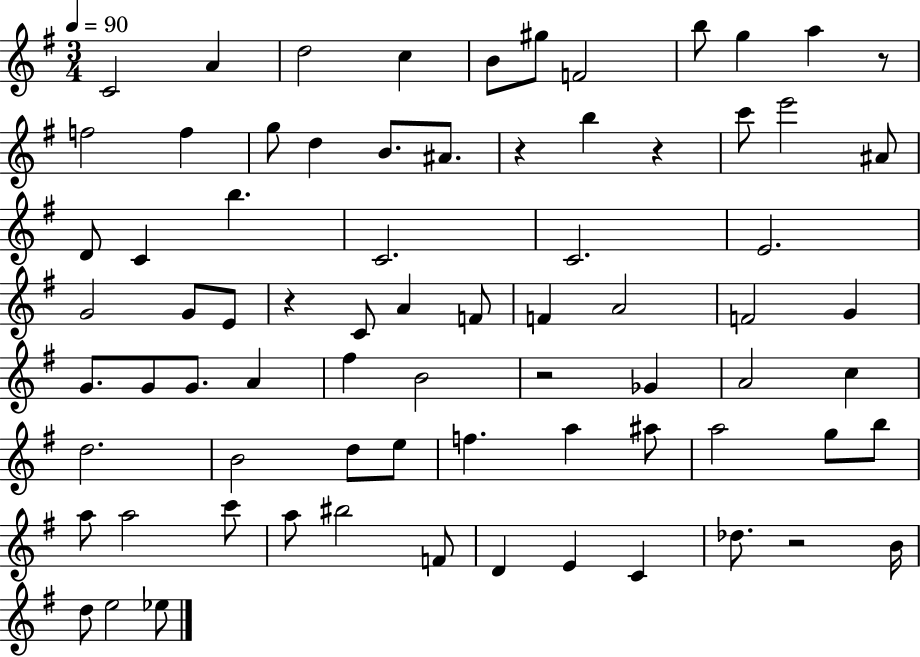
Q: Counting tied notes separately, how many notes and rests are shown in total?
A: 75